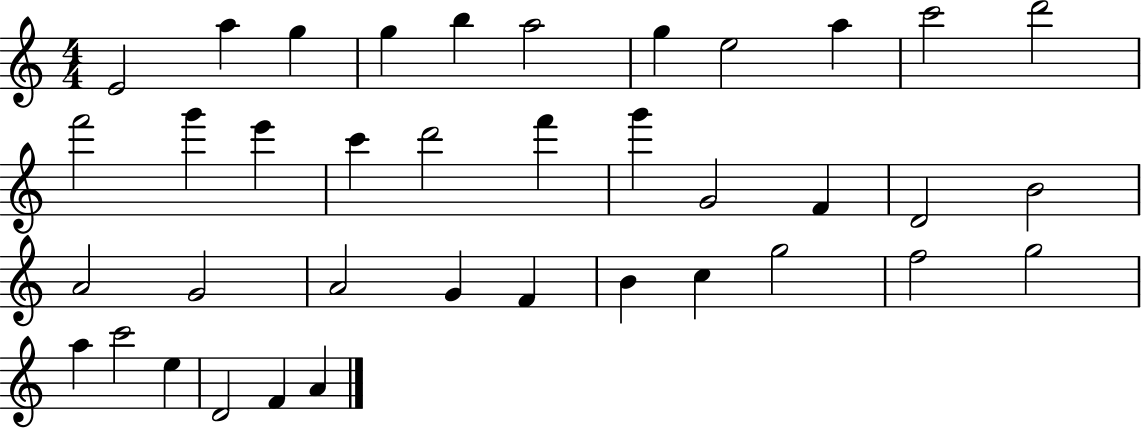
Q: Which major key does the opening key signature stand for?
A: C major